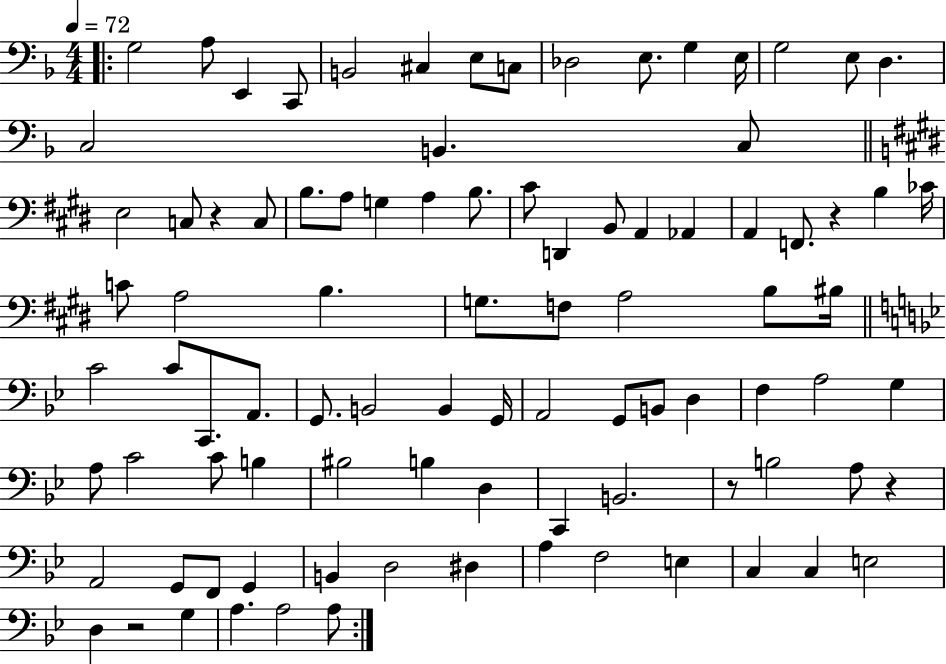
{
  \clef bass
  \numericTimeSignature
  \time 4/4
  \key f \major
  \tempo 4 = 72
  \repeat volta 2 { \bar ".|:" g2 a8 e,4 c,8 | b,2 cis4 e8 c8 | des2 e8. g4 e16 | g2 e8 d4. | \break c2 b,4. c8 | \bar "||" \break \key e \major e2 c8 r4 c8 | b8. a8 g4 a4 b8. | cis'8 d,4 b,8 a,4 aes,4 | a,4 f,8. r4 b4 ces'16 | \break c'8 a2 b4. | g8. f8 a2 b8 bis16 | \bar "||" \break \key bes \major c'2 c'8 c,8. a,8. | g,8. b,2 b,4 g,16 | a,2 g,8 b,8 d4 | f4 a2 g4 | \break a8 c'2 c'8 b4 | bis2 b4 d4 | c,4 b,2. | r8 b2 a8 r4 | \break a,2 g,8 f,8 g,4 | b,4 d2 dis4 | a4 f2 e4 | c4 c4 e2 | \break d4 r2 g4 | a4. a2 a8 | }
}